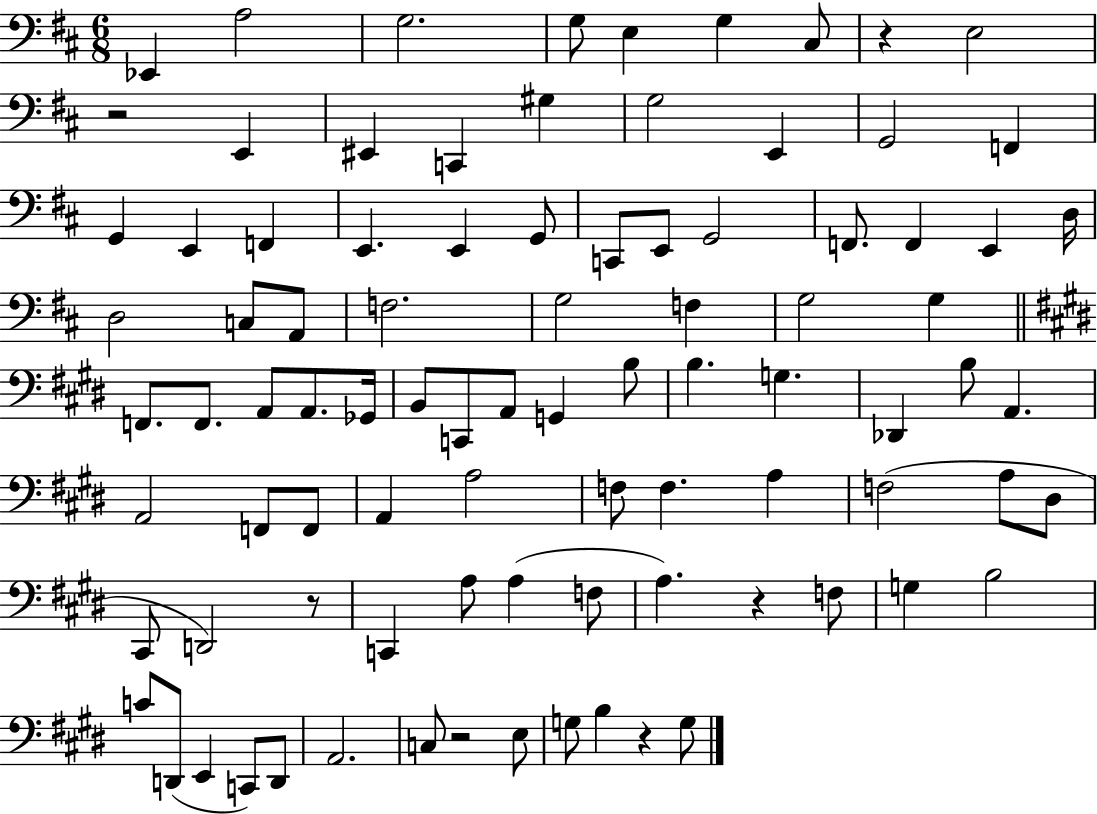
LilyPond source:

{
  \clef bass
  \numericTimeSignature
  \time 6/8
  \key d \major
  ees,4 a2 | g2. | g8 e4 g4 cis8 | r4 e2 | \break r2 e,4 | eis,4 c,4 gis4 | g2 e,4 | g,2 f,4 | \break g,4 e,4 f,4 | e,4. e,4 g,8 | c,8 e,8 g,2 | f,8. f,4 e,4 d16 | \break d2 c8 a,8 | f2. | g2 f4 | g2 g4 | \break \bar "||" \break \key e \major f,8. f,8. a,8 a,8. ges,16 | b,8 c,8 a,8 g,4 b8 | b4. g4. | des,4 b8 a,4. | \break a,2 f,8 f,8 | a,4 a2 | f8 f4. a4 | f2( a8 dis8 | \break cis,8 d,2) r8 | c,4 a8 a4( f8 | a4.) r4 f8 | g4 b2 | \break c'8 d,8( e,4 c,8) d,8 | a,2. | c8 r2 e8 | g8 b4 r4 g8 | \break \bar "|."
}